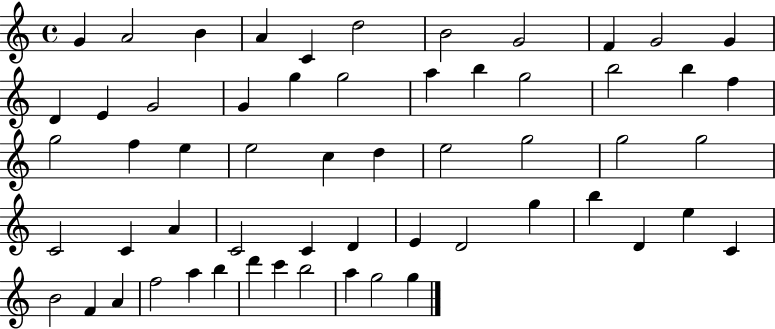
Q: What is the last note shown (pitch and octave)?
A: G5